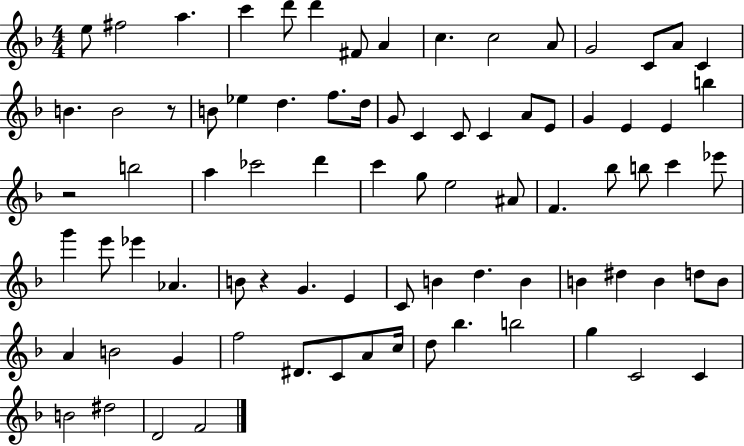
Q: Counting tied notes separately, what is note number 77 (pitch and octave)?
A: D#5